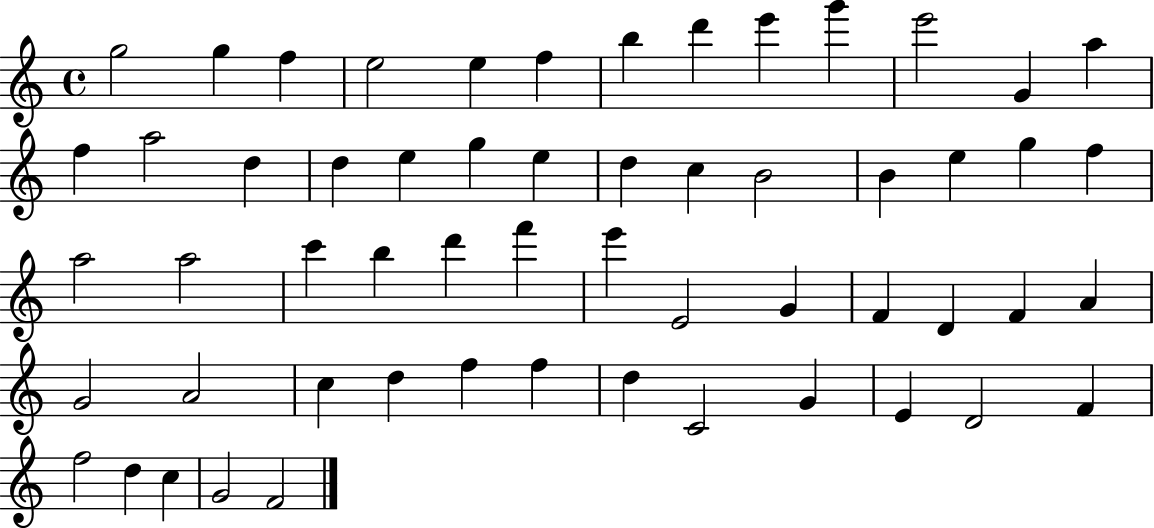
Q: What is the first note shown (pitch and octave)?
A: G5